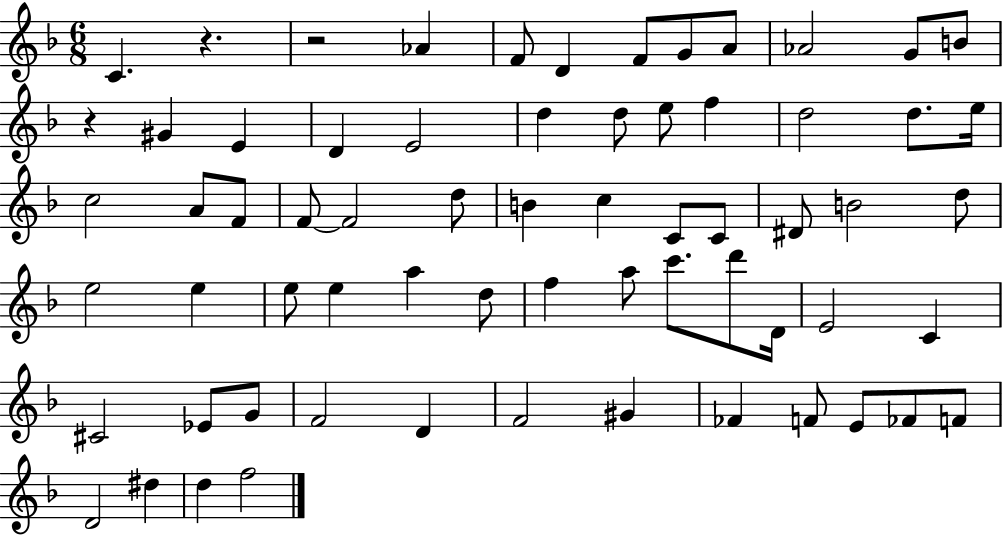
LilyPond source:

{
  \clef treble
  \numericTimeSignature
  \time 6/8
  \key f \major
  c'4. r4. | r2 aes'4 | f'8 d'4 f'8 g'8 a'8 | aes'2 g'8 b'8 | \break r4 gis'4 e'4 | d'4 e'2 | d''4 d''8 e''8 f''4 | d''2 d''8. e''16 | \break c''2 a'8 f'8 | f'8~ f'2 d''8 | b'4 c''4 c'8 c'8 | dis'8 b'2 d''8 | \break e''2 e''4 | e''8 e''4 a''4 d''8 | f''4 a''8 c'''8. d'''8 d'16 | e'2 c'4 | \break cis'2 ees'8 g'8 | f'2 d'4 | f'2 gis'4 | fes'4 f'8 e'8 fes'8 f'8 | \break d'2 dis''4 | d''4 f''2 | \bar "|."
}